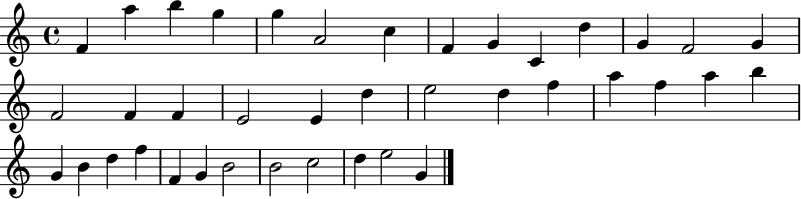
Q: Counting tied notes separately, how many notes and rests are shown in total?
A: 39